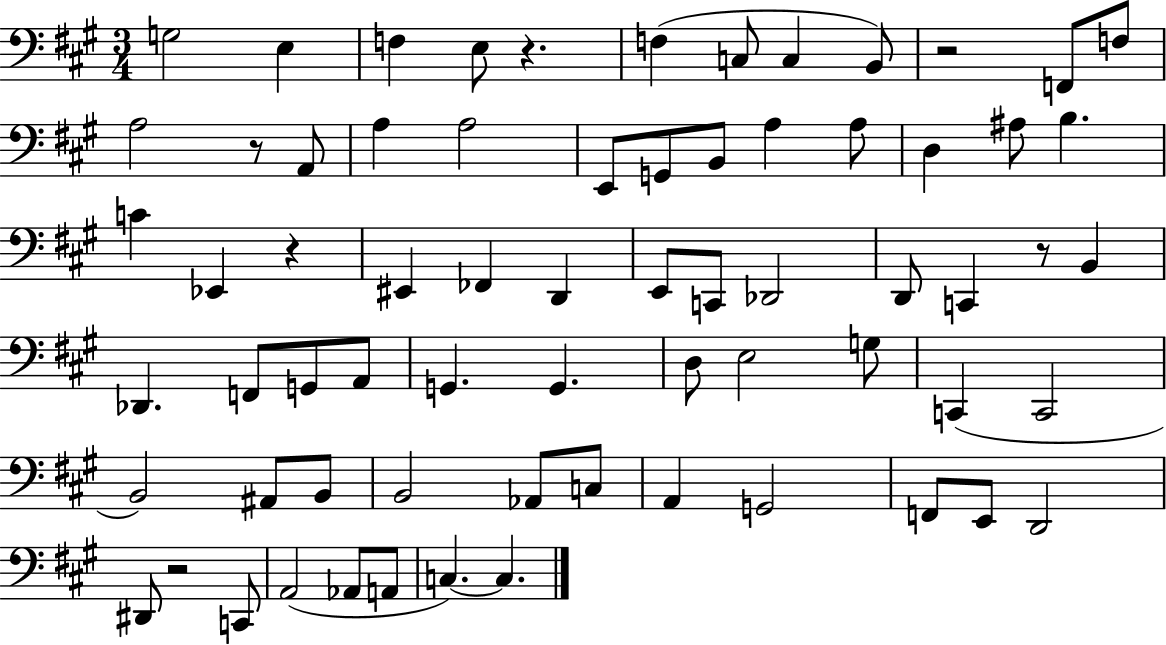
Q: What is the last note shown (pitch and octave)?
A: C3